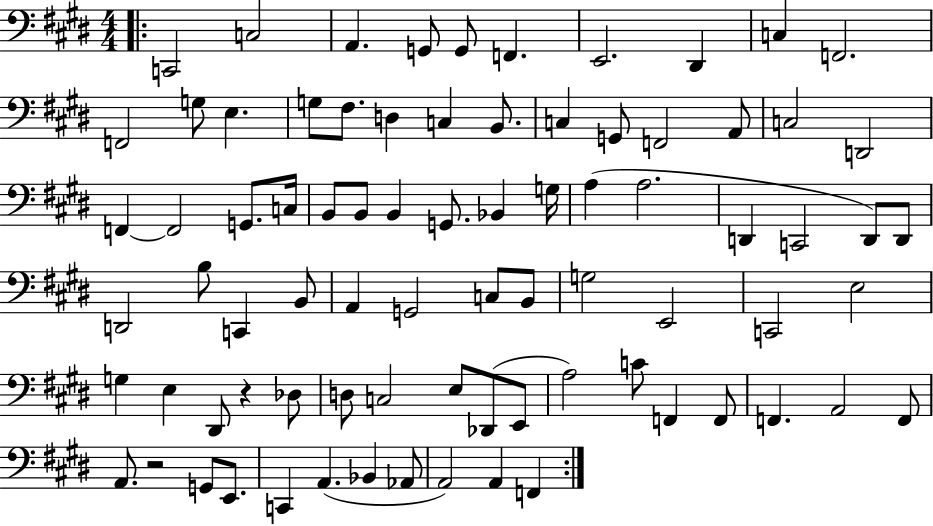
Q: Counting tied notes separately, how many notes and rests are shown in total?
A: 80